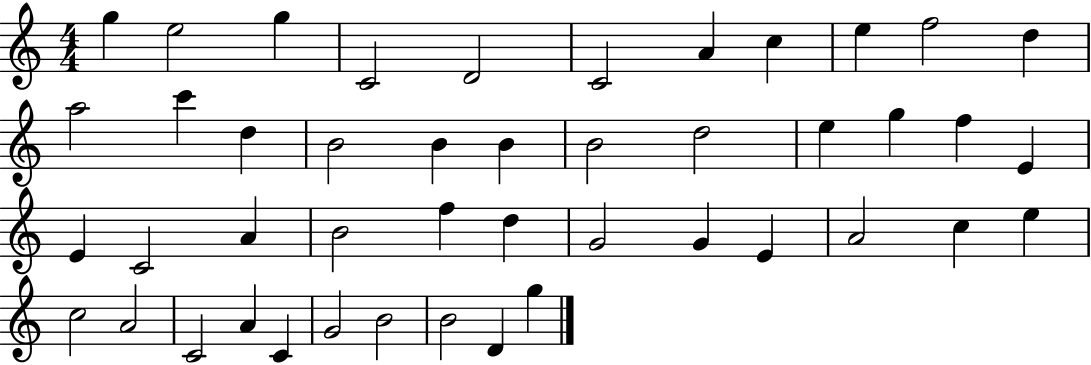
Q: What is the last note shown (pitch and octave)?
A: G5